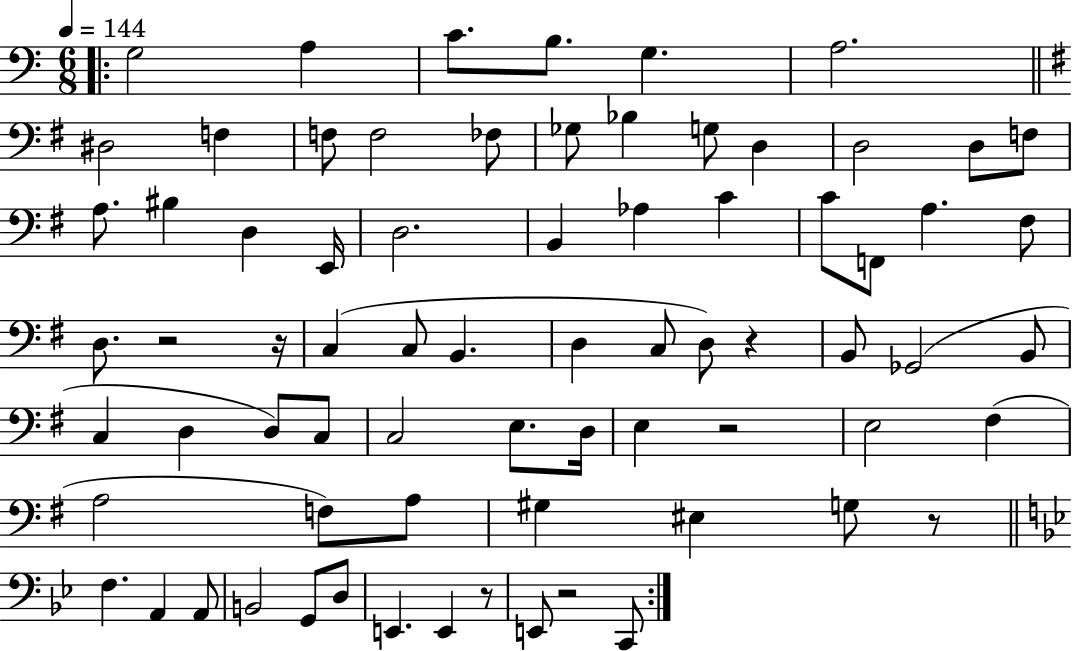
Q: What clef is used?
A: bass